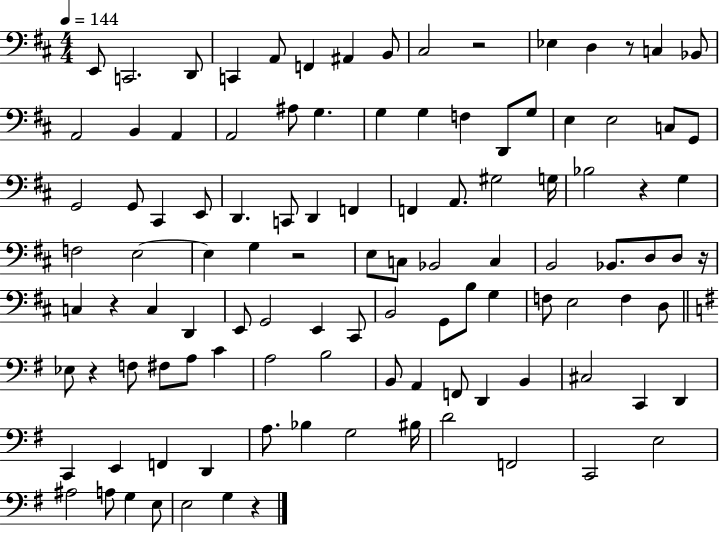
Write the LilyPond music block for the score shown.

{
  \clef bass
  \numericTimeSignature
  \time 4/4
  \key d \major
  \tempo 4 = 144
  e,8 c,2. d,8 | c,4 a,8 f,4 ais,4 b,8 | cis2 r2 | ees4 d4 r8 c4 bes,8 | \break a,2 b,4 a,4 | a,2 ais8 g4. | g4 g4 f4 d,8 g8 | e4 e2 c8 g,8 | \break g,2 g,8 cis,4 e,8 | d,4. c,8 d,4 f,4 | f,4 a,8. gis2 g16 | bes2 r4 g4 | \break f2 e2~ | e4 g4 r2 | e8 c8 bes,2 c4 | b,2 bes,8. d8 d8 r16 | \break c4 r4 c4 d,4 | e,8 g,2 e,4 cis,8 | b,2 g,8 b8 g4 | f8 e2 f4 d8 | \break \bar "||" \break \key e \minor ees8 r4 f8 fis8 a8 c'4 | a2 b2 | b,8 a,4 f,8 d,4 b,4 | cis2 c,4 d,4 | \break c,4 e,4 f,4 d,4 | a8. bes4 g2 bis16 | d'2 f,2 | c,2 e2 | \break ais2 a8 g4 e8 | e2 g4 r4 | \bar "|."
}